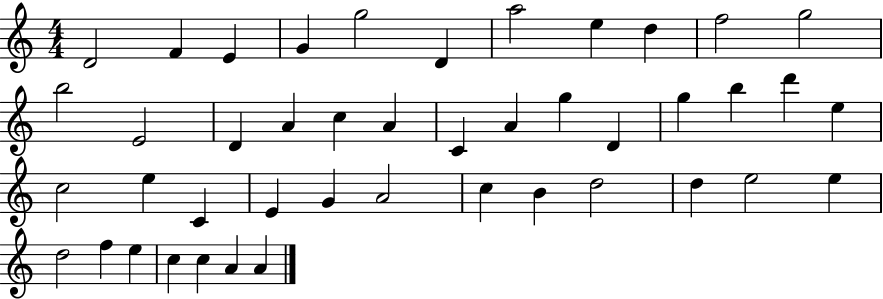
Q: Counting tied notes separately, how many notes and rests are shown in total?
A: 44